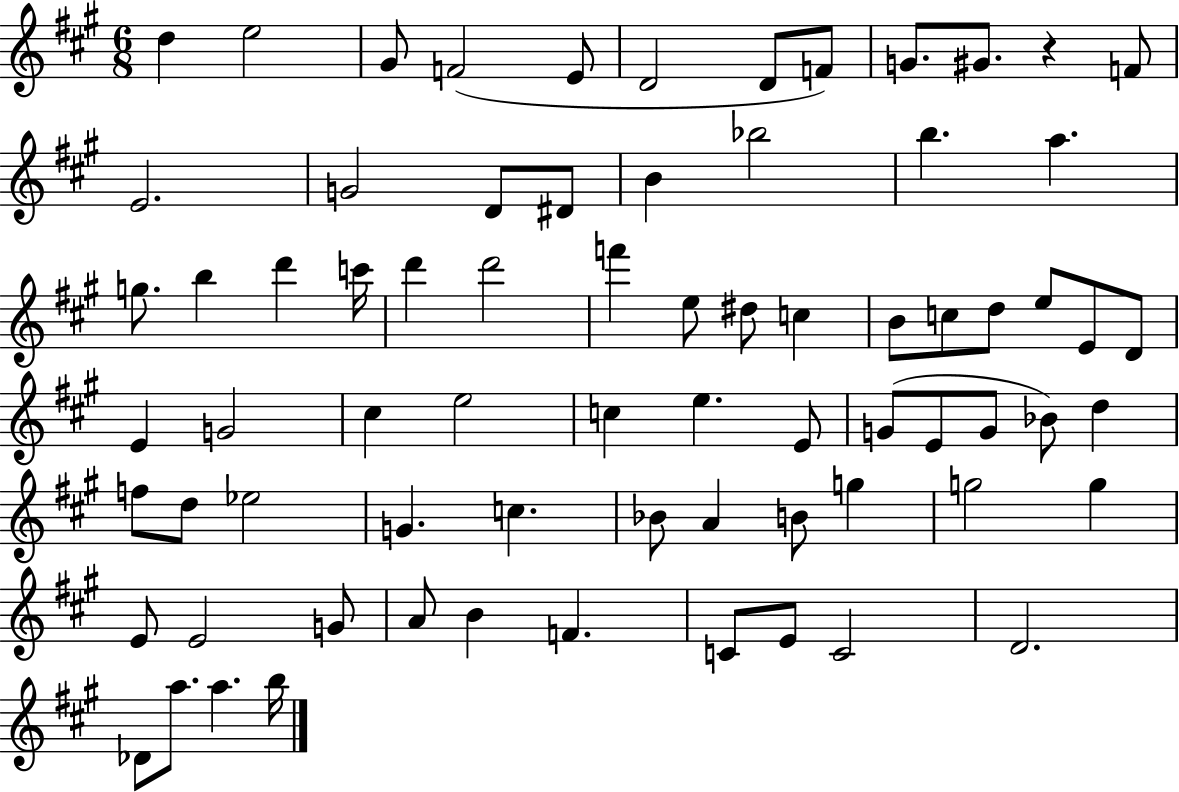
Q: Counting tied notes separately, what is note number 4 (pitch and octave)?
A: F4